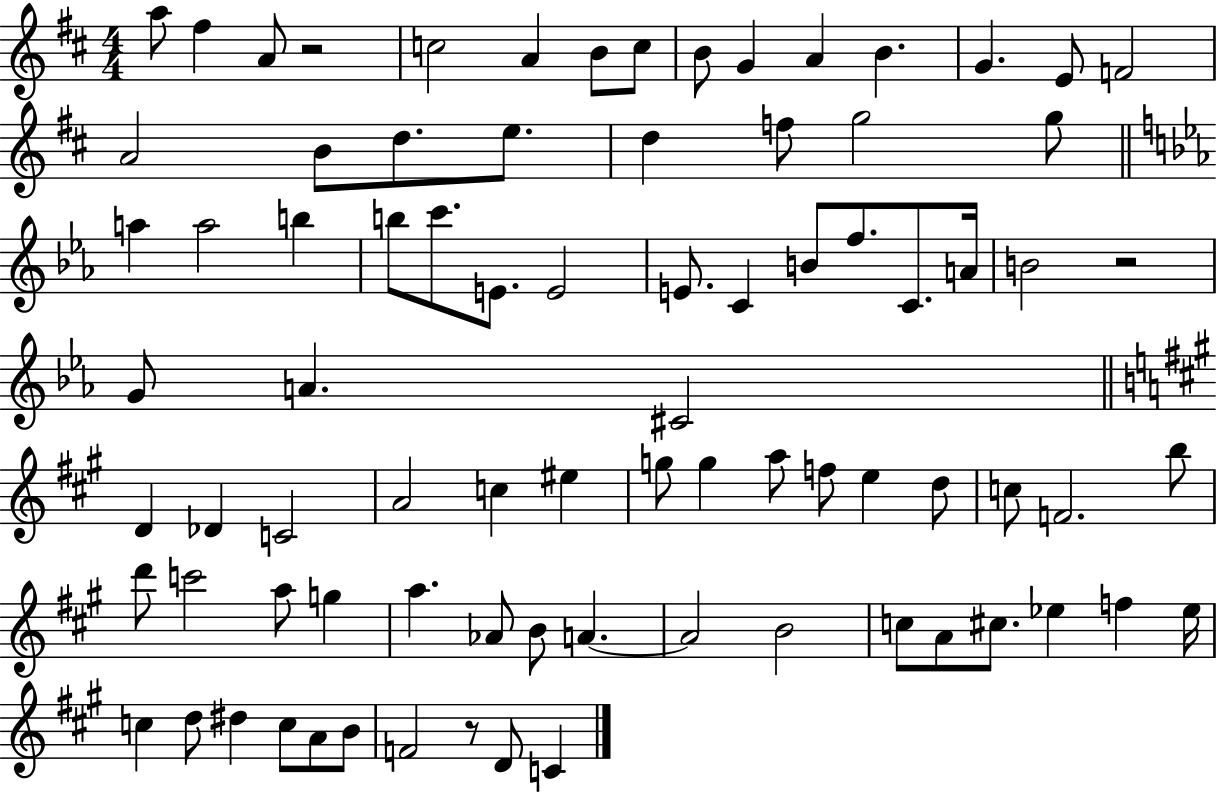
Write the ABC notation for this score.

X:1
T:
M:4/4
L:1/8
K:D
a f2 A z4 | =c4 A2 B =c | B G2 A2 B3 | G3 E =F4 |
A4 B d3/2 e3/2 | d2 =f g4 g ||
K:Eb
=a2 =a4 =b2 | =b c'3/2 =E3/2 =E4 | =E3/2 C2 =B f3/2 C3/2 =A/2 | =B4 z4 |
G =A3 ^C4 ||
K:A
D2 _D2 =C4 | A4 =c2 ^e2 | =g =g2 a =f e2 d | =c =F6 b |
d' =c'4 a =g2 | a3 _A B =A3- | A4 B4 | =c A ^c3/2 _e2 =f2 _e/2 |
=c2 d ^d2 =c A B | =F4 z D =C2 |]